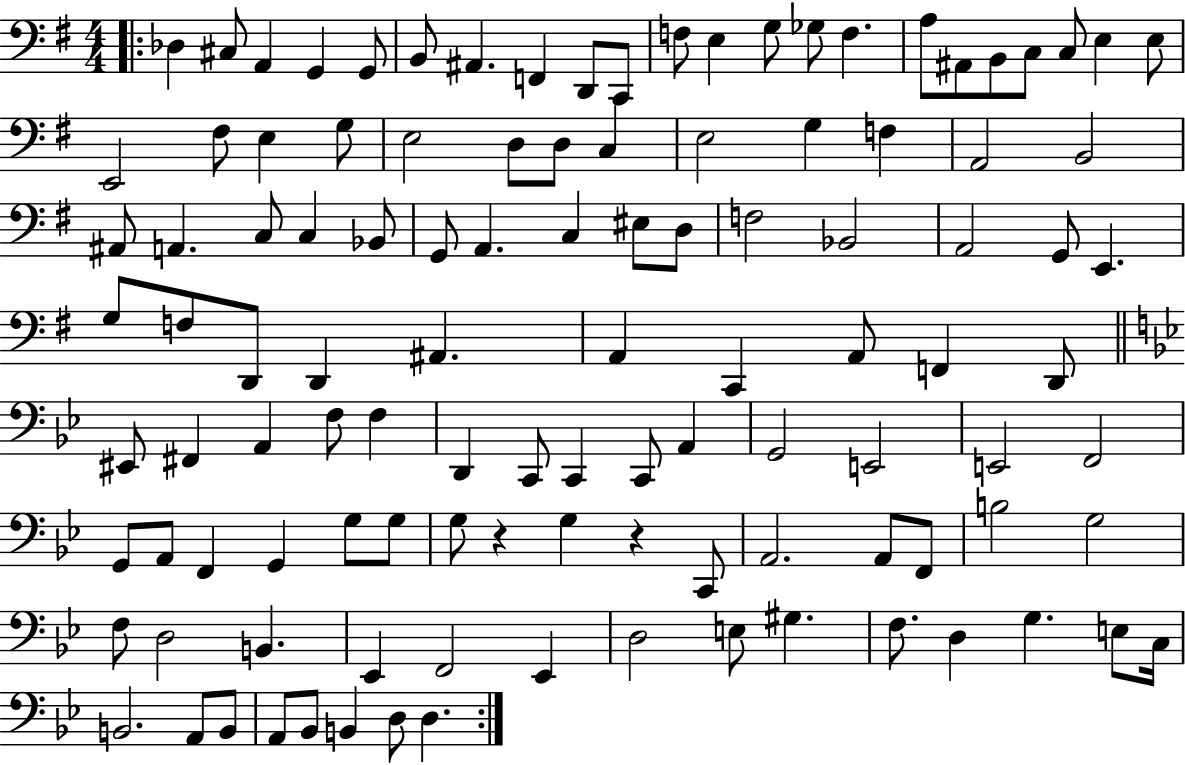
X:1
T:
M:4/4
L:1/8
K:G clef=bass
|: _D,2 ^C, A,,2 G,,2 G,, | B,, ^A,,3 =F,,2 D,, C,, | =F, E,2 G, _G, =F,3 | A, ^A,, B,, C, C, E,2 E, |
E,,4 F, E,2 G, | E,4 D, D, C,2 | E,4 G,2 =F,2 | A,,4 B,,4 |
^A,, =A,,3 C, C,2 _B,, | G,, A,,3 C,2 ^E, D, | =F,4 _B,,4 | A,,4 G,, E,,3 |
G, =F, D,, D,,2 ^A,,3 | A,,2 C,,2 A,, =F,,2 D,, ||
K:Bb clef=bass
^E,, ^F,,2 A,,2 =F, =F,2 | D,,2 C,, C,,2 C,, A,,2 | G,,4 =E,,4 | =E,,4 F,,4 |
G,, A,, F,,2 G,,2 G, G, | G, z2 G,2 z2 C,, | A,,6 A,, F,, | =B,4 G,4 |
F, D,4 =B,,3 | E,,2 F,,4 E,,2 | D,4 =E, ^G,3 | F,3/2 D,2 G,3 =E, C,/2 |
=B,,6 A,, =B,, | A,, B,, =B,,2 D, D,3 :|